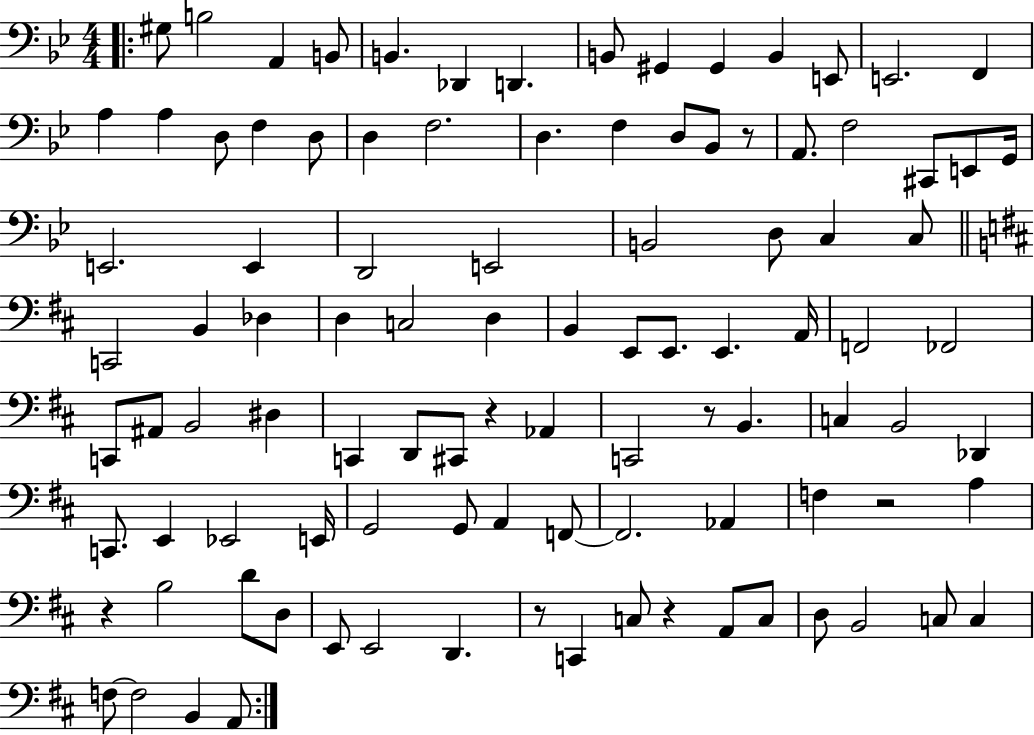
{
  \clef bass
  \numericTimeSignature
  \time 4/4
  \key bes \major
  \repeat volta 2 { \bar ".|:" gis8 b2 a,4 b,8 | b,4. des,4 d,4. | b,8 gis,4 gis,4 b,4 e,8 | e,2. f,4 | \break a4 a4 d8 f4 d8 | d4 f2. | d4. f4 d8 bes,8 r8 | a,8. f2 cis,8 e,8 g,16 | \break e,2. e,4 | d,2 e,2 | b,2 d8 c4 c8 | \bar "||" \break \key d \major c,2 b,4 des4 | d4 c2 d4 | b,4 e,8 e,8. e,4. a,16 | f,2 fes,2 | \break c,8 ais,8 b,2 dis4 | c,4 d,8 cis,8 r4 aes,4 | c,2 r8 b,4. | c4 b,2 des,4 | \break c,8. e,4 ees,2 e,16 | g,2 g,8 a,4 f,8~ | f,2. aes,4 | f4 r2 a4 | \break r4 b2 d'8 d8 | e,8 e,2 d,4. | r8 c,4 c8 r4 a,8 c8 | d8 b,2 c8 c4 | \break f8~ f2 b,4 a,8 | }
}